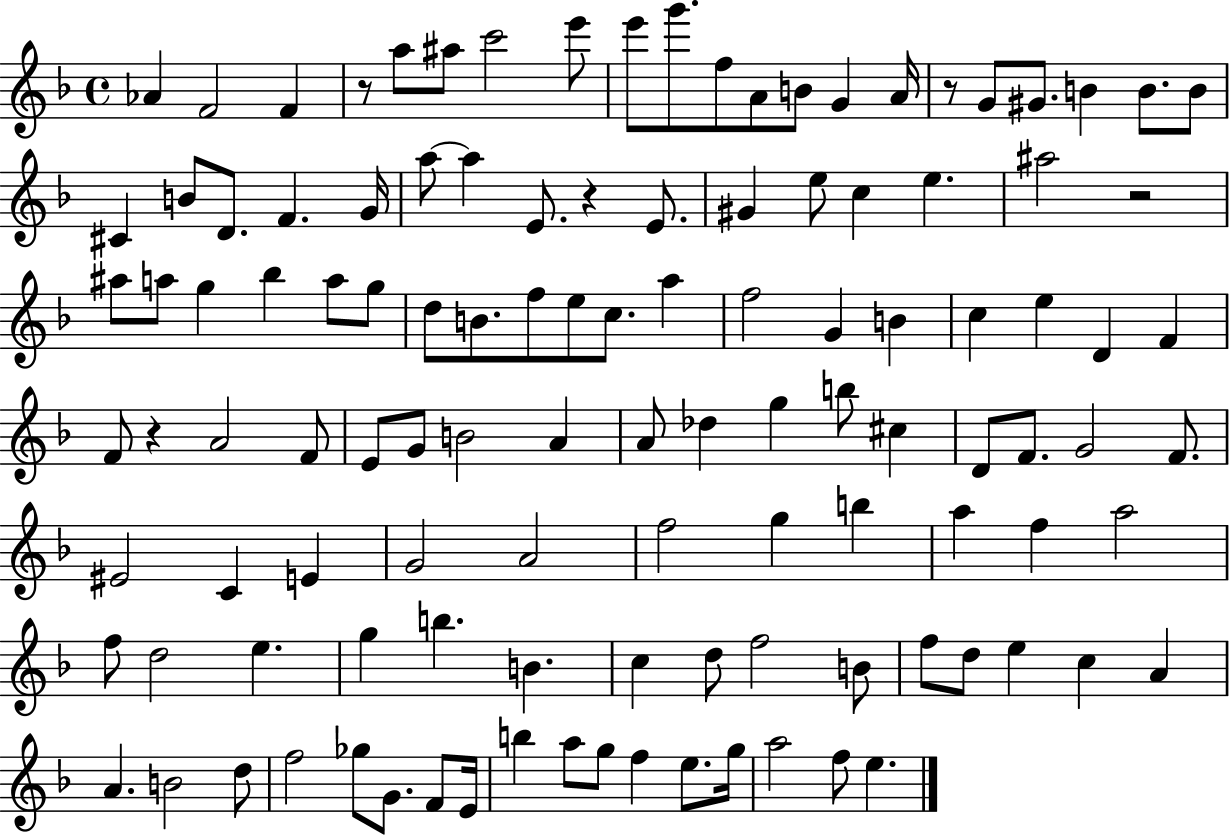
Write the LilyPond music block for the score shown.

{
  \clef treble
  \time 4/4
  \defaultTimeSignature
  \key f \major
  aes'4 f'2 f'4 | r8 a''8 ais''8 c'''2 e'''8 | e'''8 g'''8. f''8 a'8 b'8 g'4 a'16 | r8 g'8 gis'8. b'4 b'8. b'8 | \break cis'4 b'8 d'8. f'4. g'16 | a''8~ a''4 e'8. r4 e'8. | gis'4 e''8 c''4 e''4. | ais''2 r2 | \break ais''8 a''8 g''4 bes''4 a''8 g''8 | d''8 b'8. f''8 e''8 c''8. a''4 | f''2 g'4 b'4 | c''4 e''4 d'4 f'4 | \break f'8 r4 a'2 f'8 | e'8 g'8 b'2 a'4 | a'8 des''4 g''4 b''8 cis''4 | d'8 f'8. g'2 f'8. | \break eis'2 c'4 e'4 | g'2 a'2 | f''2 g''4 b''4 | a''4 f''4 a''2 | \break f''8 d''2 e''4. | g''4 b''4. b'4. | c''4 d''8 f''2 b'8 | f''8 d''8 e''4 c''4 a'4 | \break a'4. b'2 d''8 | f''2 ges''8 g'8. f'8 e'16 | b''4 a''8 g''8 f''4 e''8. g''16 | a''2 f''8 e''4. | \break \bar "|."
}